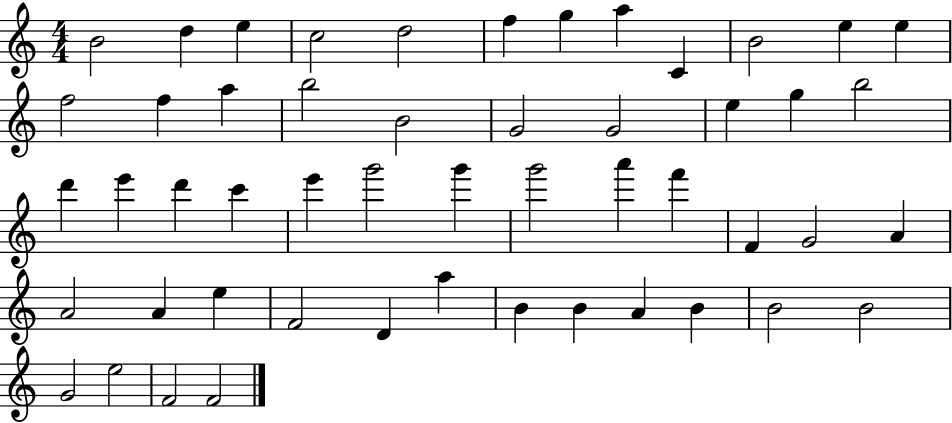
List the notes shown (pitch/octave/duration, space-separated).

B4/h D5/q E5/q C5/h D5/h F5/q G5/q A5/q C4/q B4/h E5/q E5/q F5/h F5/q A5/q B5/h B4/h G4/h G4/h E5/q G5/q B5/h D6/q E6/q D6/q C6/q E6/q G6/h G6/q G6/h A6/q F6/q F4/q G4/h A4/q A4/h A4/q E5/q F4/h D4/q A5/q B4/q B4/q A4/q B4/q B4/h B4/h G4/h E5/h F4/h F4/h